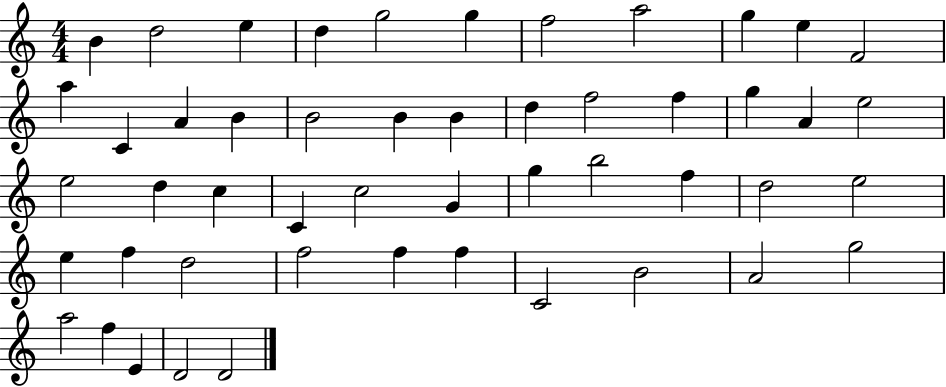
X:1
T:
M:4/4
L:1/8
K:C
B2 d4 e2 | d2 g4 g2 | f4 a4 | g2 e2 F4 |
a2 C2 A2 B2 | B4 B2 B2 | d2 f4 f2 | g2 A2 e4 |
e4 d2 c2 | C2 c4 G2 | g2 b4 f2 | d4 e4 |
e2 f2 d4 | f4 f2 f2 | C4 B4 | A4 g4 |
a4 f2 E2 | D4 D4 |]